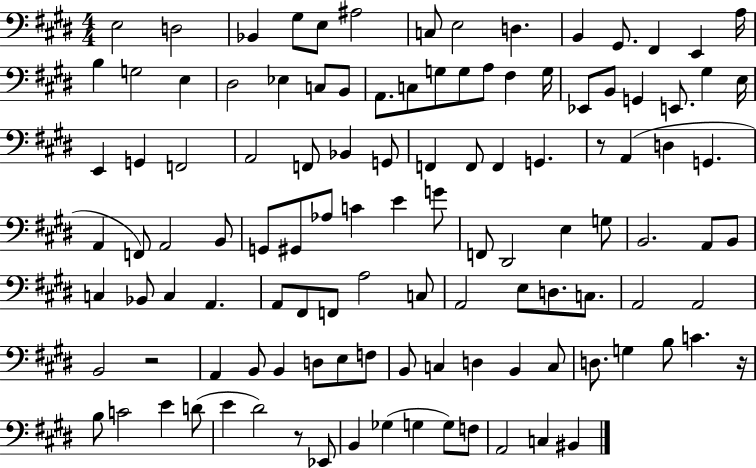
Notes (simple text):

E3/h D3/h Bb2/q G#3/e E3/e A#3/h C3/e E3/h D3/q. B2/q G#2/e. F#2/q E2/q A3/s B3/q G3/h E3/q D#3/h Eb3/q C3/e B2/e A2/e. C3/e G3/e G3/e A3/e F#3/q G3/s Eb2/e B2/e G2/q E2/e. G#3/q E3/s E2/q G2/q F2/h A2/h F2/e Bb2/q G2/e F2/q F2/e F2/q G2/q. R/e A2/q D3/q G2/q. A2/q F2/e A2/h B2/e G2/e G#2/e Ab3/e C4/q E4/q G4/e F2/e D#2/h E3/q G3/e B2/h. A2/e B2/e C3/q Bb2/e C3/q A2/q. A2/e F#2/e F2/e A3/h C3/e A2/h E3/e D3/e. C3/e. A2/h A2/h B2/h R/h A2/q B2/e B2/q D3/e E3/e F3/e B2/e C3/q D3/q B2/q C3/e D3/e. G3/q B3/e C4/q. R/s B3/e C4/h E4/q D4/e E4/q D#4/h R/e Eb2/e B2/q Gb3/q G3/q G3/e F3/e A2/h C3/q B#2/q